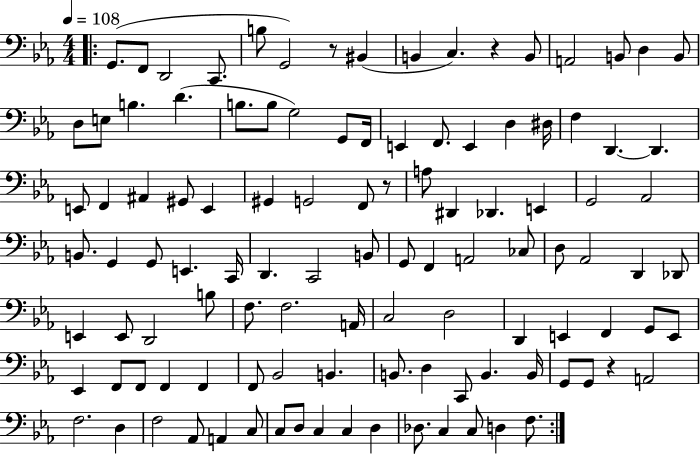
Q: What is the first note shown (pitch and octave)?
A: G2